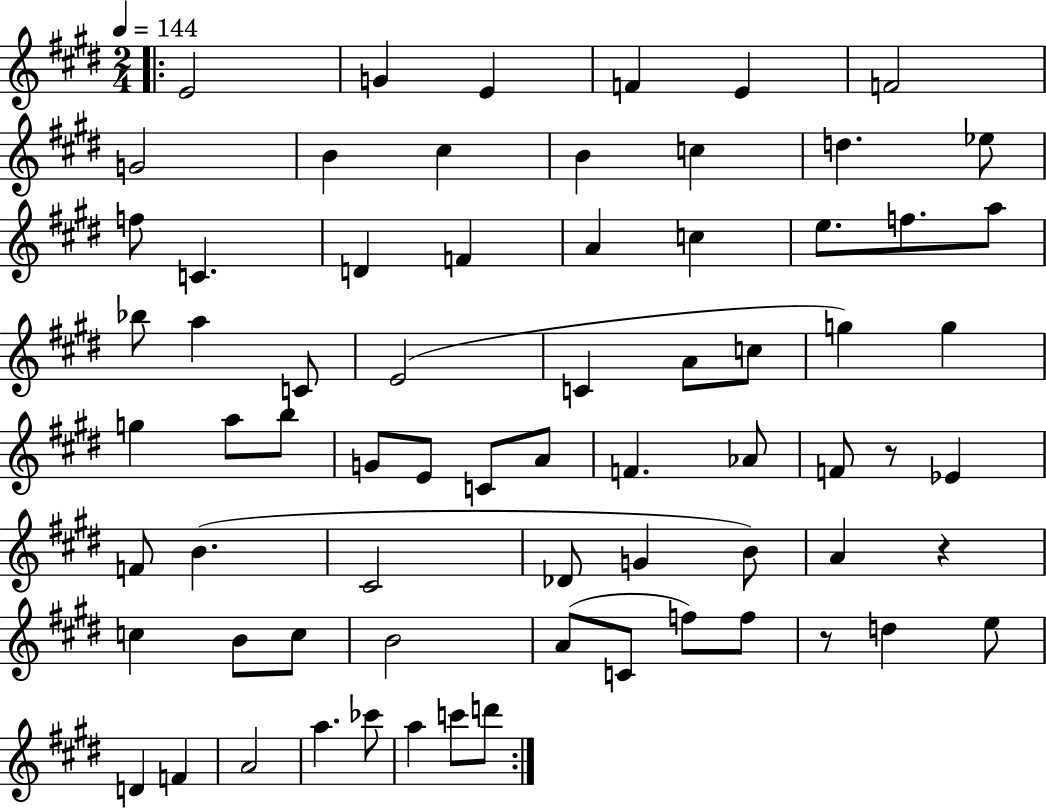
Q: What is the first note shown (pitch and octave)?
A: E4